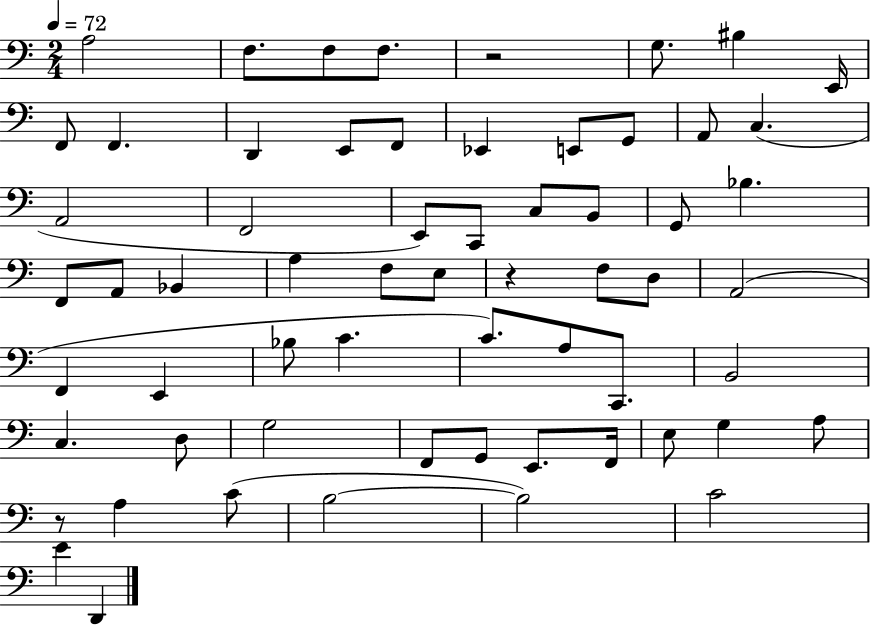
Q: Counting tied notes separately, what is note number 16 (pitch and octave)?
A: A2